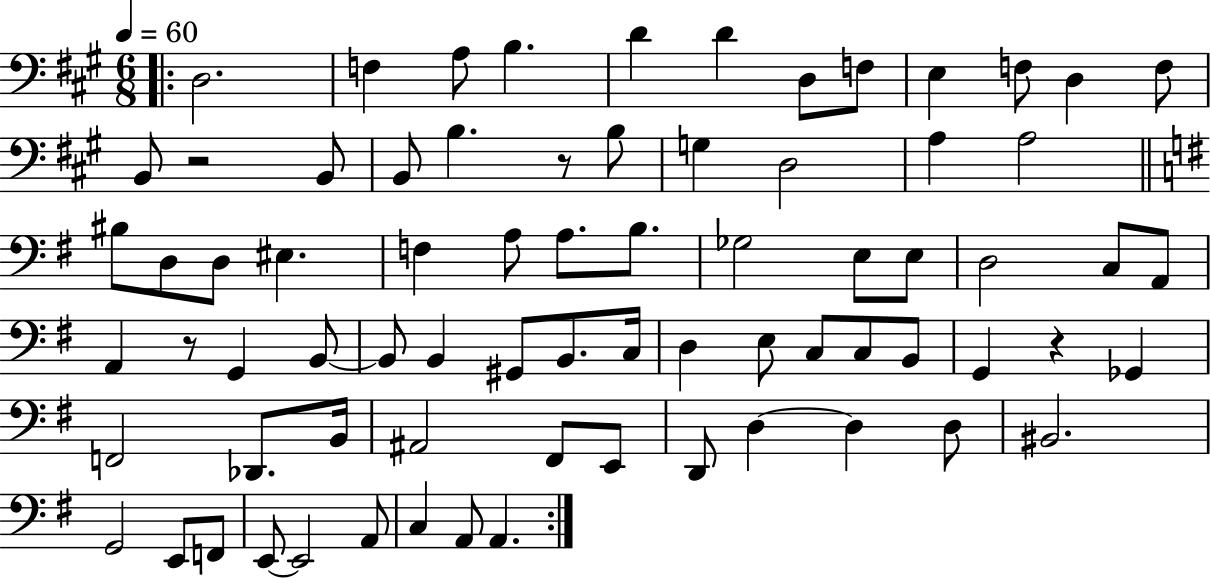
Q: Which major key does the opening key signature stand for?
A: A major